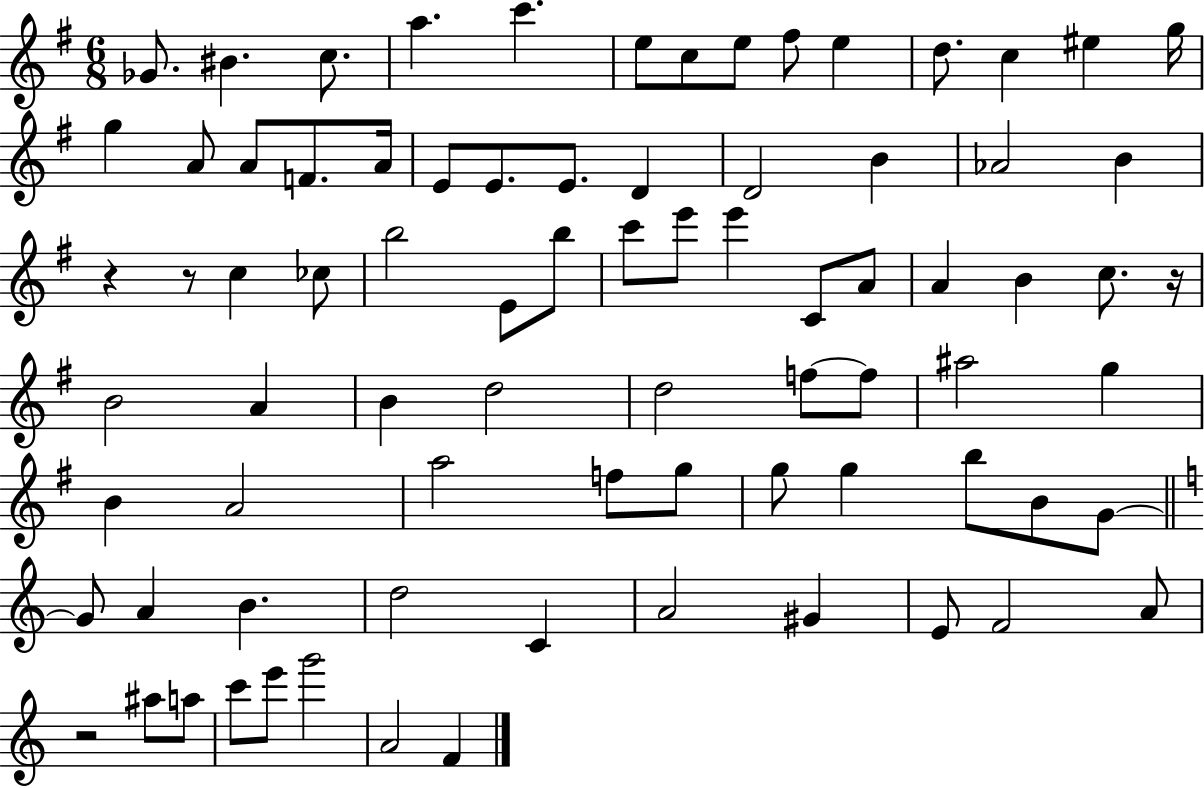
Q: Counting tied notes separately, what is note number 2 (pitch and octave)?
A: B#4